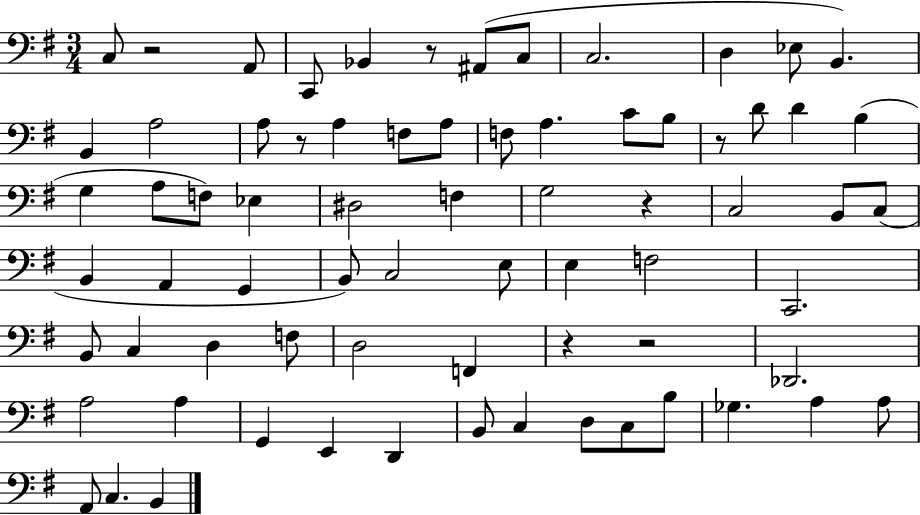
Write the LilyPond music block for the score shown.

{
  \clef bass
  \numericTimeSignature
  \time 3/4
  \key g \major
  c8 r2 a,8 | c,8 bes,4 r8 ais,8( c8 | c2. | d4 ees8 b,4.) | \break b,4 a2 | a8 r8 a4 f8 a8 | f8 a4. c'8 b8 | r8 d'8 d'4 b4( | \break g4 a8 f8) ees4 | dis2 f4 | g2 r4 | c2 b,8 c8( | \break b,4 a,4 g,4 | b,8) c2 e8 | e4 f2 | c,2. | \break b,8 c4 d4 f8 | d2 f,4 | r4 r2 | des,2. | \break a2 a4 | g,4 e,4 d,4 | b,8 c4 d8 c8 b8 | ges4. a4 a8 | \break a,8 c4. b,4 | \bar "|."
}